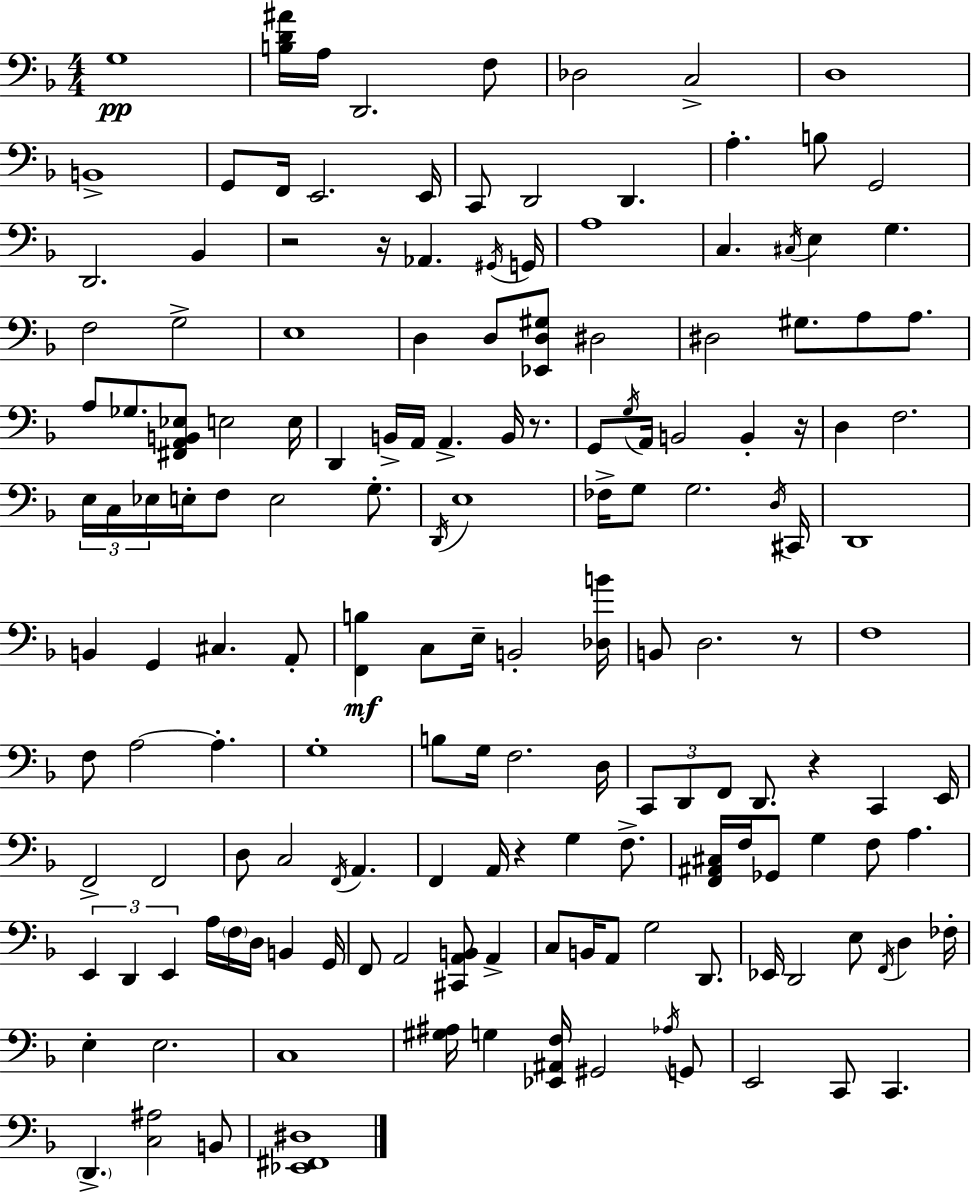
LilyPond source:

{
  \clef bass
  \numericTimeSignature
  \time 4/4
  \key f \major
  g1\pp | <b d' ais'>16 a16 d,2. f8 | des2 c2-> | d1 | \break b,1-> | g,8 f,16 e,2. e,16 | c,8 d,2 d,4. | a4.-. b8 g,2 | \break d,2. bes,4 | r2 r16 aes,4. \acciaccatura { gis,16 } g,16 | a1 | c4. \acciaccatura { cis16 } e4 g4. | \break f2 g2-> | e1 | d4 d8 <ees, d gis>8 dis2 | dis2 gis8. a8 a8. | \break a8 ges8. <fis, a, b, ees>8 e2 e16 | d,4 b,16-> a,16 a,4.-> b,16 r8. | g,8 \acciaccatura { g16 } a,16 b,2 b,4-. r16 | d4 f2. | \break \tuplet 3/2 { e16 c16 ees16 } e16-. f8 e2 g8.-. | \acciaccatura { d,16 } e1 | fes16-> g8 g2. \acciaccatura { d16 } cis,16 | d,1 | \break b,4 g,4 cis4. a,8-. | <f, b>4\mf c8 e16-- b,2-. <des b'>16 | b,8 d2. r8 | f1 | \break f8 a2~ a4.-. | g1-. | b8 g16 f2. d16 | \tuplet 3/2 { c,8 d,8 f,8 } d,8. r4 c,4 e,16 | \break f,2-> f,2 | d8 c2 \acciaccatura { f,16 } a,4. | f,4 a,16 r4 g4 f8.-> | <f, ais, cis>16 f16 ges,8 g4 f8 a4. | \break \tuplet 3/2 { e,4 d,4 e,4 } a16 \parenthesize f16 d16 b,4 g,16 | f,8 a,2 <cis, a, b,>8 a,4-> | c8 b,16 a,8 g2 d,8. | ees,16 d,2 e8 \acciaccatura { f,16 } d4 fes16-. | \break e4-. e2. | c1 | <gis ais>16 g4 <ees, ais, f>16 gis,2 \acciaccatura { aes16 } g,8 | e,2 c,8 c,4. | \break \parenthesize d,4.-> <c ais>2 b,8 | <ees, fis, dis>1 | \bar "|."
}